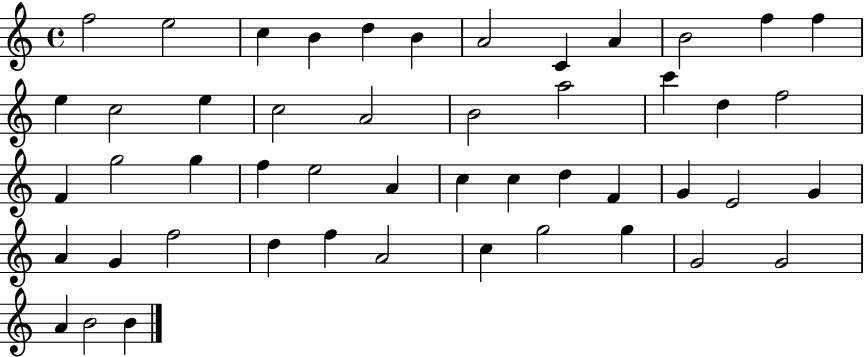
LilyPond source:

{
  \clef treble
  \time 4/4
  \defaultTimeSignature
  \key c \major
  f''2 e''2 | c''4 b'4 d''4 b'4 | a'2 c'4 a'4 | b'2 f''4 f''4 | \break e''4 c''2 e''4 | c''2 a'2 | b'2 a''2 | c'''4 d''4 f''2 | \break f'4 g''2 g''4 | f''4 e''2 a'4 | c''4 c''4 d''4 f'4 | g'4 e'2 g'4 | \break a'4 g'4 f''2 | d''4 f''4 a'2 | c''4 g''2 g''4 | g'2 g'2 | \break a'4 b'2 b'4 | \bar "|."
}